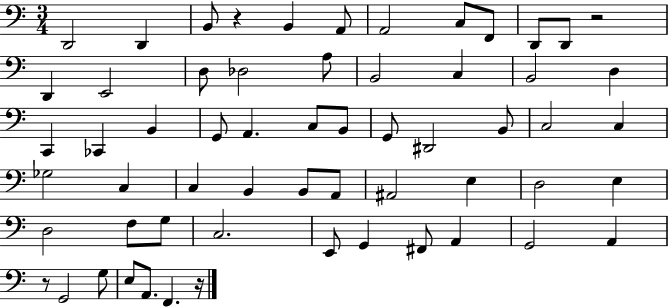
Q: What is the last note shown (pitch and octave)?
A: F2